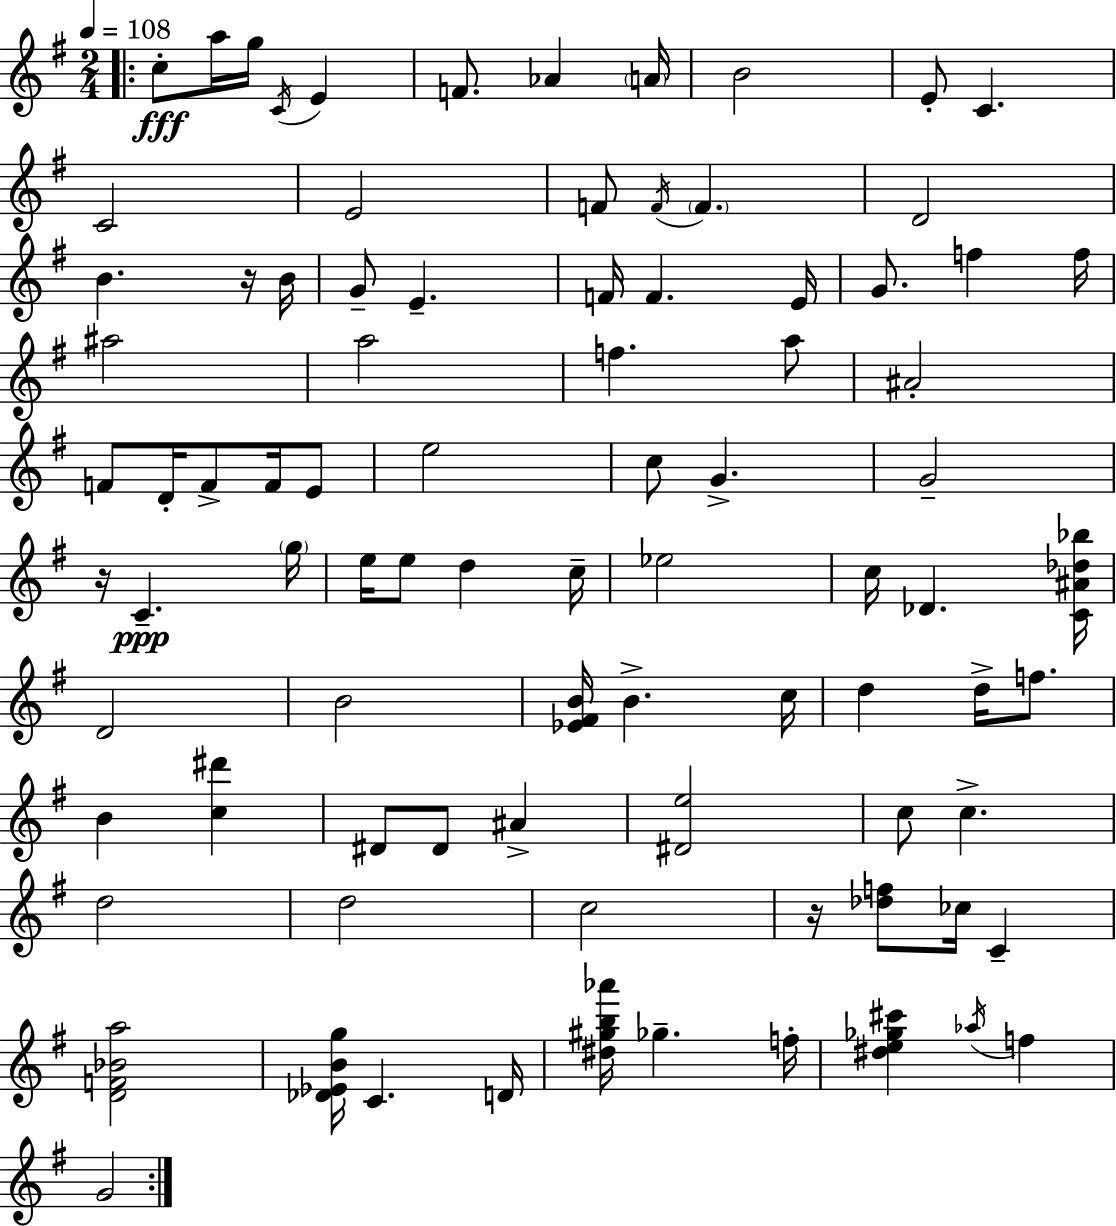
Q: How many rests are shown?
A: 3